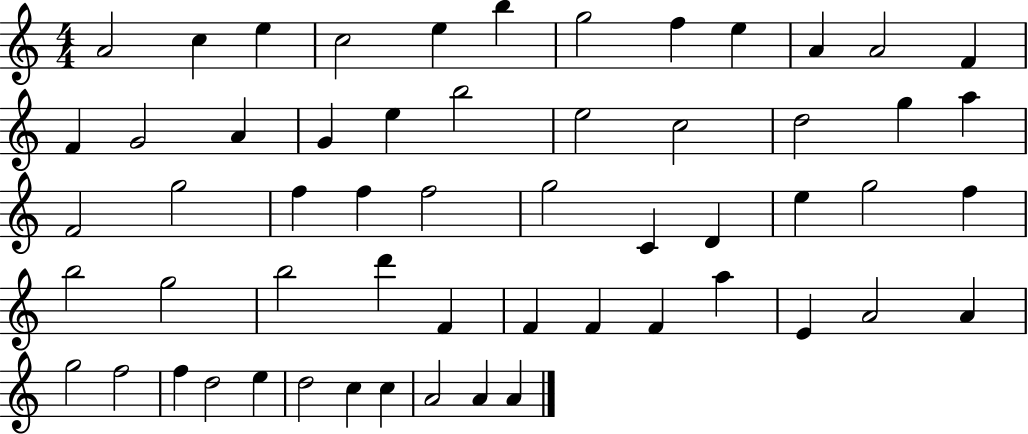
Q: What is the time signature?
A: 4/4